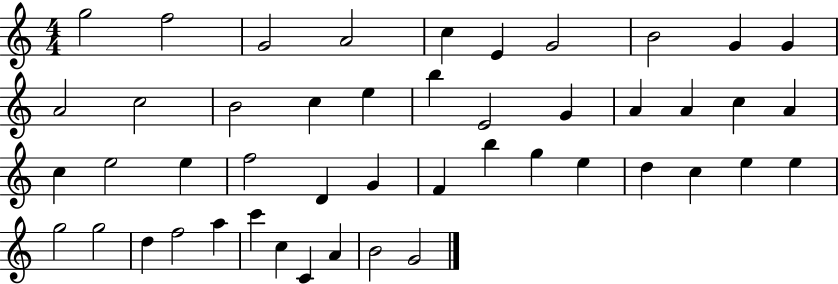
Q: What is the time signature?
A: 4/4